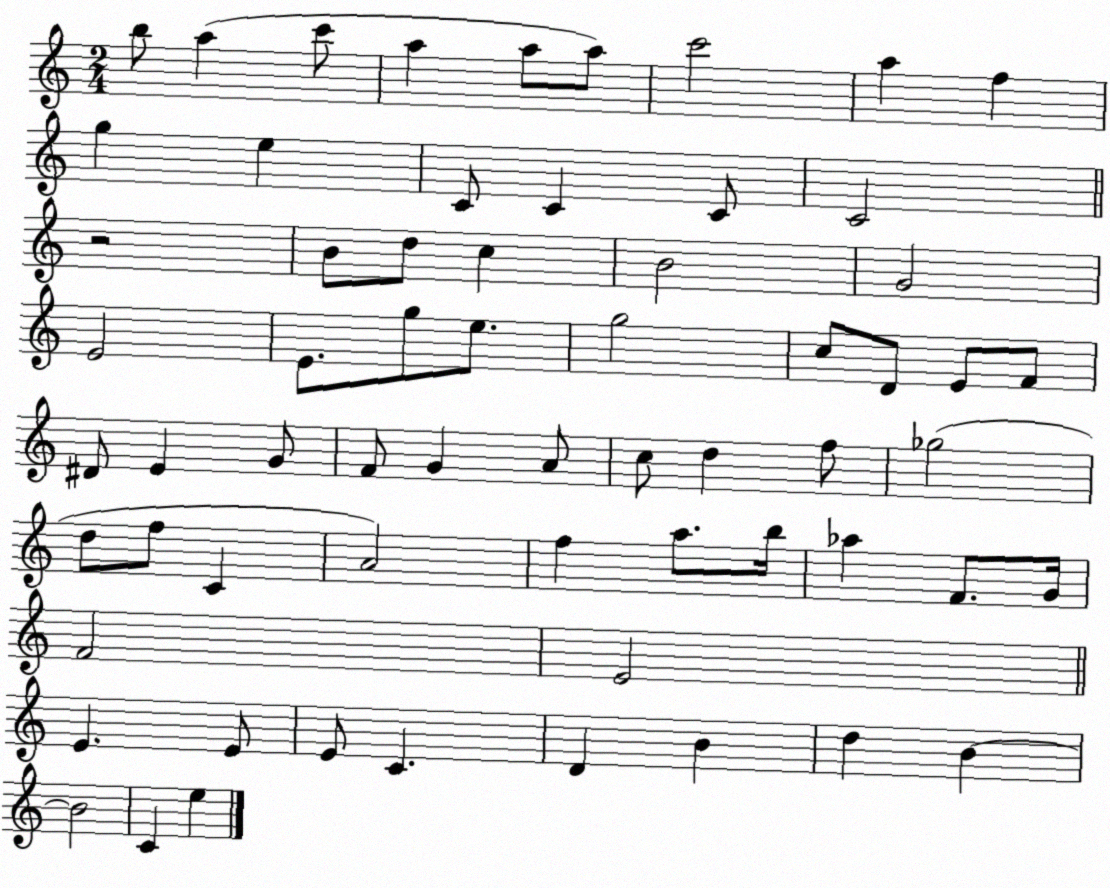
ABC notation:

X:1
T:
M:2/4
L:1/8
K:C
b (a2 c' | a2 a a) | c'4 | a2 f2 |
g2 e2 | C C2 C | C4 ||
K:C
z4 | B d c2 | B4 | G4 |
E4 | E3/2 g e3/2 | g4 | c D E F |
^D E2 G | F G2 A | c d2 f | (_g4 |
d f C2 | A4) | f2 a3/2 b/2 | _a2 F3/2 G/2 |
F4 | E4 ||
K:Am
E3 E | E C3 | D2 B2 | d2 B2- |
B4 | C2 e2 |]